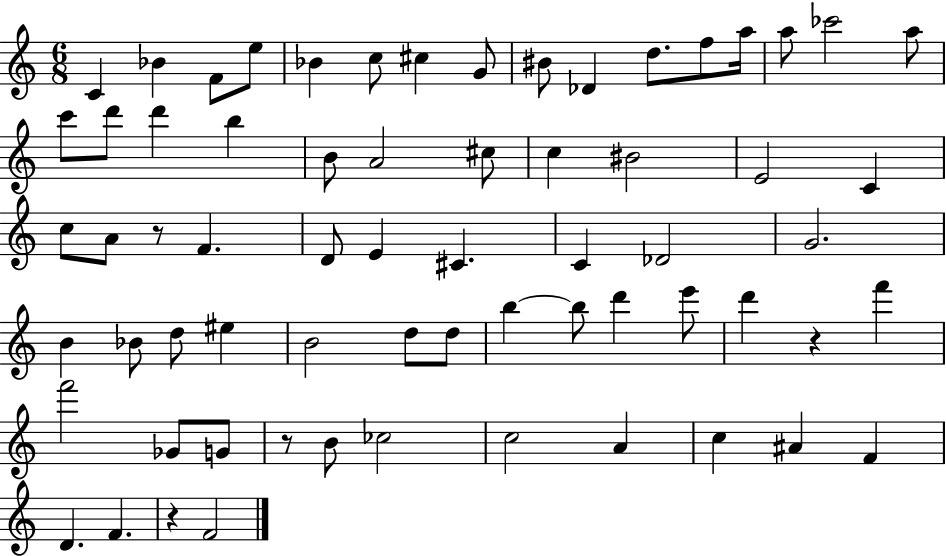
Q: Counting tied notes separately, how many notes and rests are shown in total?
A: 66